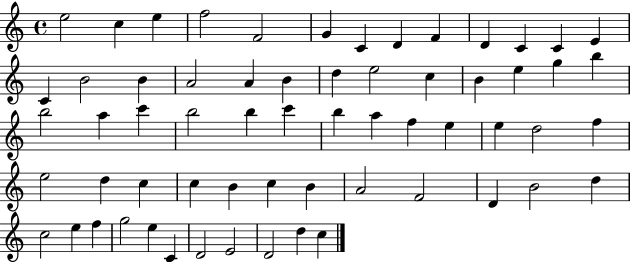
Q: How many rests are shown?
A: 0